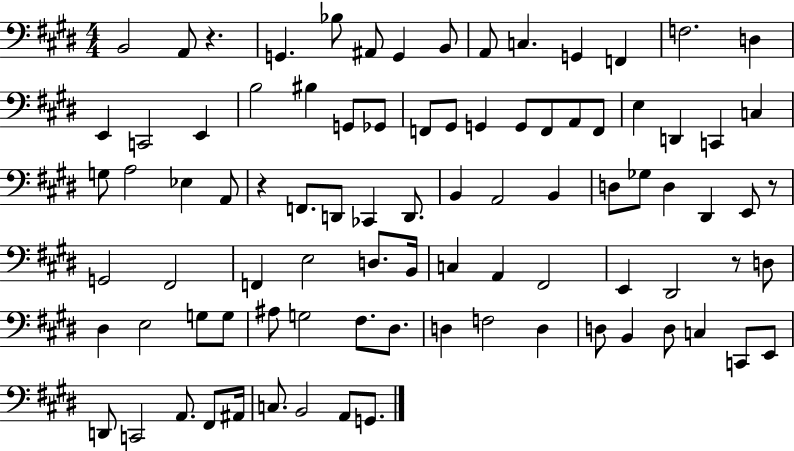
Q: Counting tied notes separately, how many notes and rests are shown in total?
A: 89